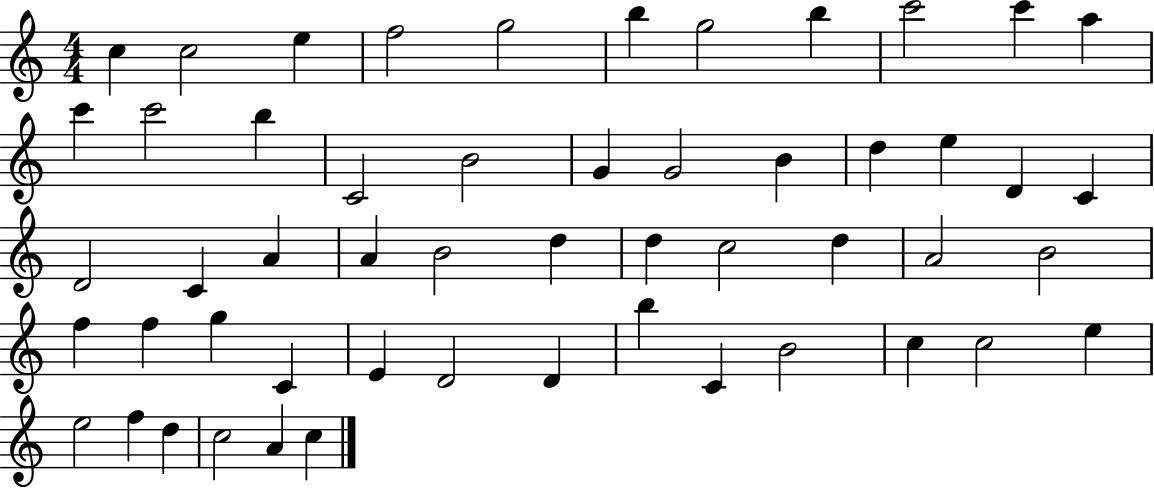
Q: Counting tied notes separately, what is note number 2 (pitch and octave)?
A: C5